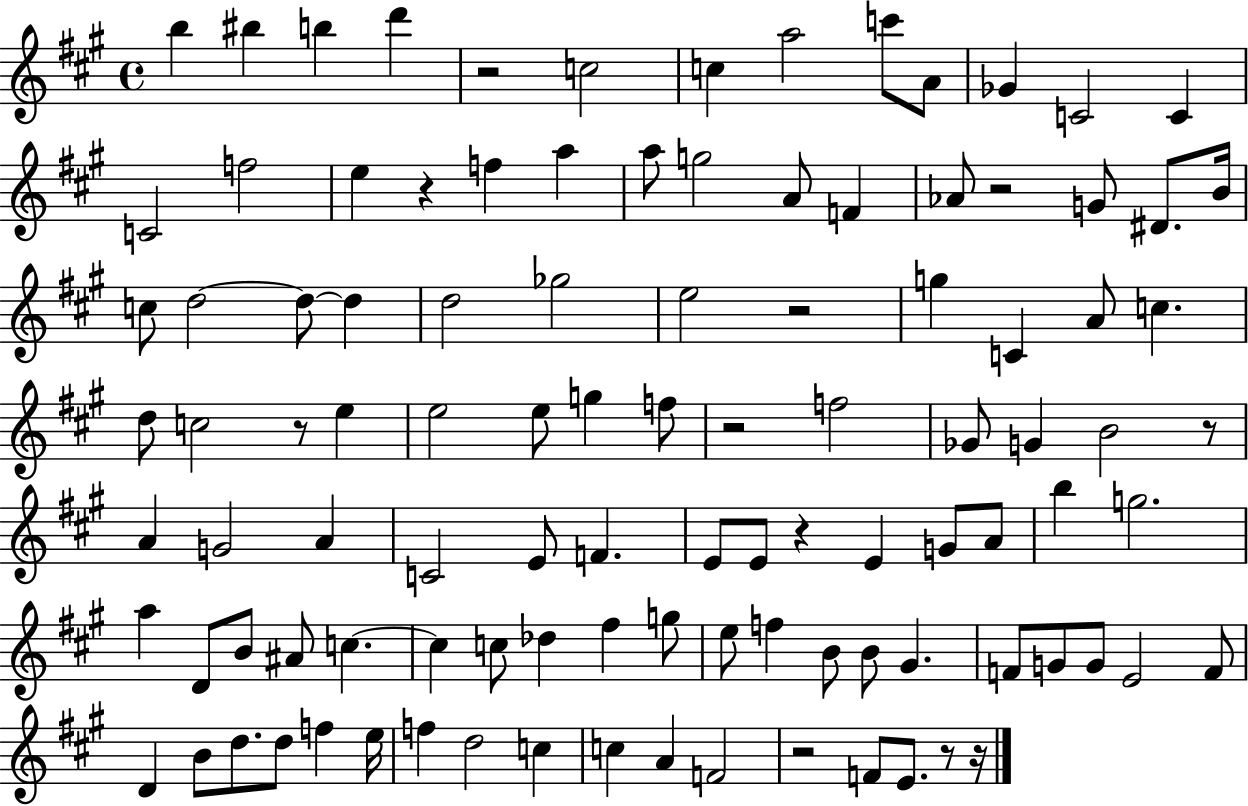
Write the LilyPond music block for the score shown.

{
  \clef treble
  \time 4/4
  \defaultTimeSignature
  \key a \major
  b''4 bis''4 b''4 d'''4 | r2 c''2 | c''4 a''2 c'''8 a'8 | ges'4 c'2 c'4 | \break c'2 f''2 | e''4 r4 f''4 a''4 | a''8 g''2 a'8 f'4 | aes'8 r2 g'8 dis'8. b'16 | \break c''8 d''2~ d''8~ d''4 | d''2 ges''2 | e''2 r2 | g''4 c'4 a'8 c''4. | \break d''8 c''2 r8 e''4 | e''2 e''8 g''4 f''8 | r2 f''2 | ges'8 g'4 b'2 r8 | \break a'4 g'2 a'4 | c'2 e'8 f'4. | e'8 e'8 r4 e'4 g'8 a'8 | b''4 g''2. | \break a''4 d'8 b'8 ais'8 c''4.~ | c''4 c''8 des''4 fis''4 g''8 | e''8 f''4 b'8 b'8 gis'4. | f'8 g'8 g'8 e'2 f'8 | \break d'4 b'8 d''8. d''8 f''4 e''16 | f''4 d''2 c''4 | c''4 a'4 f'2 | r2 f'8 e'8. r8 r16 | \break \bar "|."
}